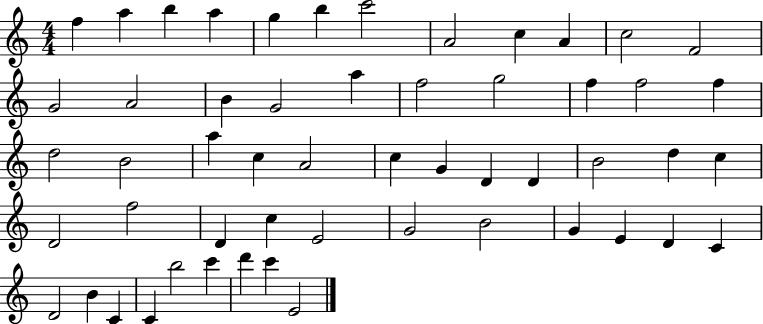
X:1
T:
M:4/4
L:1/8
K:C
f2 a2 b2 a2 | g2 b2 c'4 | A4 c2 A2 | c4 F4 |
G4 A4 | B2 G4 a2 | f4 g4 | f2 f4 f2 |
d4 B4 | a2 c2 A4 | c2 G2 D2 D2 | B4 d2 c2 |
D4 f4 | D2 c2 E4 | G4 B4 | G2 E2 D2 C2 |
D4 B2 C2 | C2 b4 c'2 | d'2 c'2 E4 |]